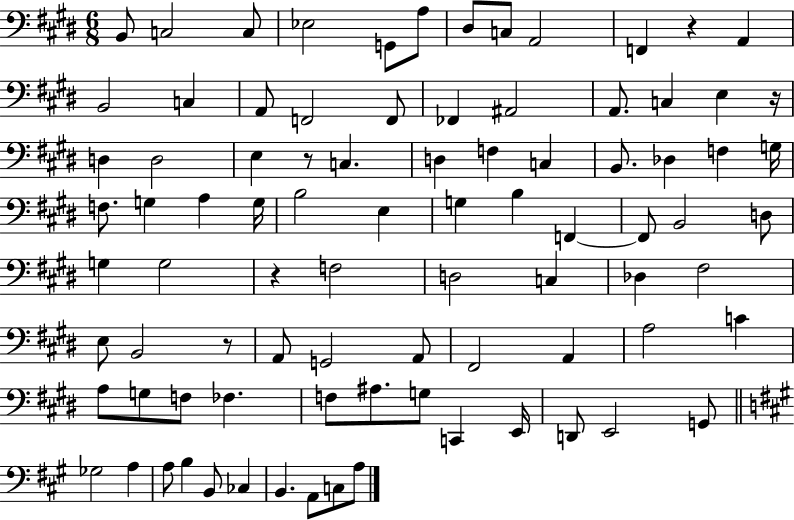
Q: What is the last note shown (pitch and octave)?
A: A3